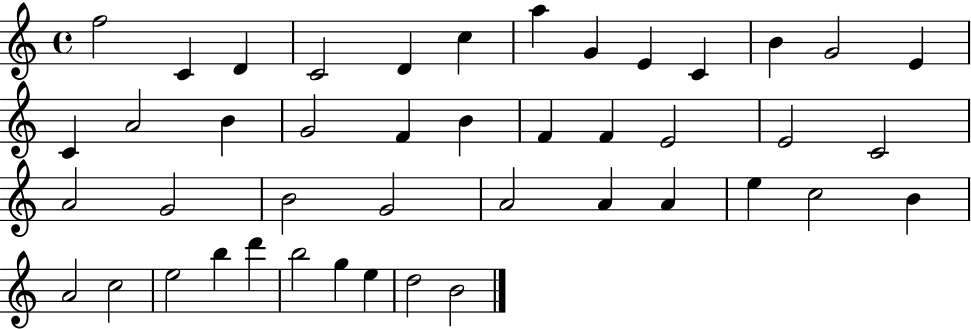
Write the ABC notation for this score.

X:1
T:
M:C
L:1/8
K:C
f4 C2 D2 | C4 D2 c2 | a2 G2 E2 C2 | B2 G4 E2 |
C2 A4 B2 | G4 F2 B2 | F2 F2 E4 | E4 C4 |
A4 G4 | B4 G4 | A4 A2 A2 | e2 c4 B2 |
A4 c4 | e4 b2 d'2 | b4 g2 e2 | d4 B4 |]